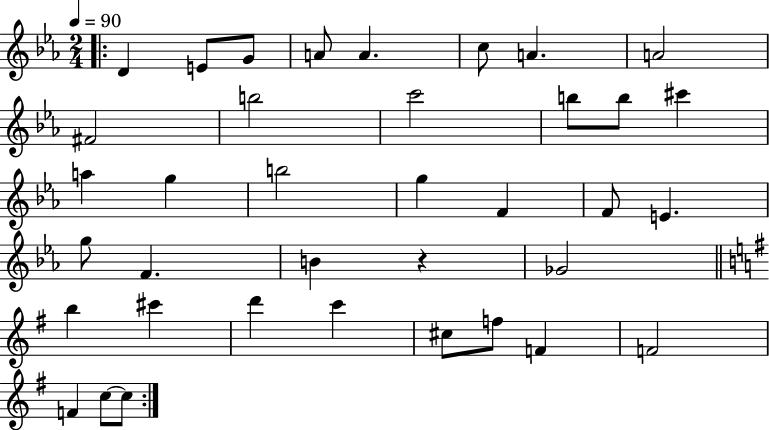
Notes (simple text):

D4/q E4/e G4/e A4/e A4/q. C5/e A4/q. A4/h F#4/h B5/h C6/h B5/e B5/e C#6/q A5/q G5/q B5/h G5/q F4/q F4/e E4/q. G5/e F4/q. B4/q R/q Gb4/h B5/q C#6/q D6/q C6/q C#5/e F5/e F4/q F4/h F4/q C5/e C5/e